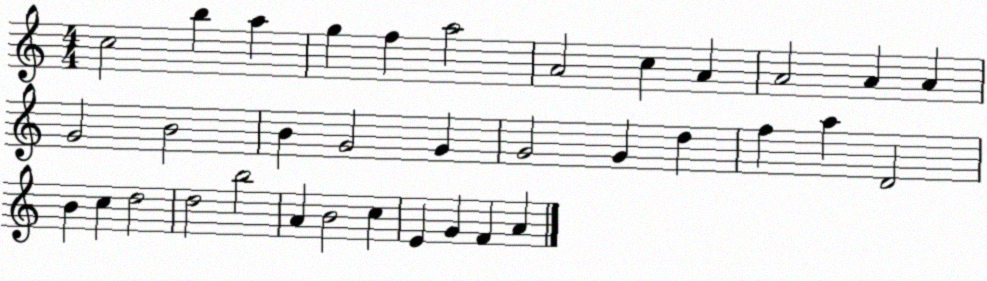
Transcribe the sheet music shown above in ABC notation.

X:1
T:
M:4/4
L:1/8
K:C
c4 b2 a2 | g2 f2 a4 | A4 c2 A2 | A4 A2 A2 |
G4 B4 | B2 G4 G2 | G4 G2 d2 | f2 a2 D4 |
B2 c2 d4 | d4 b4 | A2 B4 c2 | E2 G2 F2 A2 |]